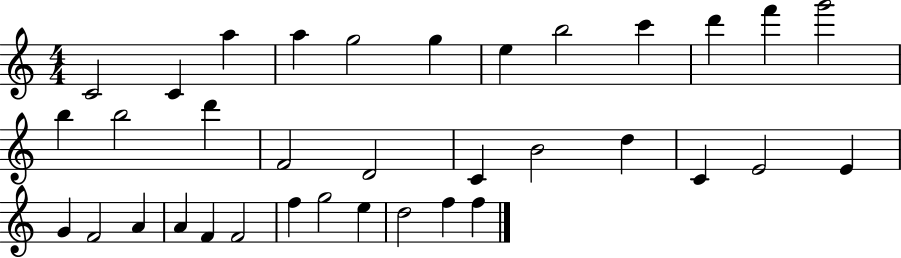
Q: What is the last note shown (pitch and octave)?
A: F5